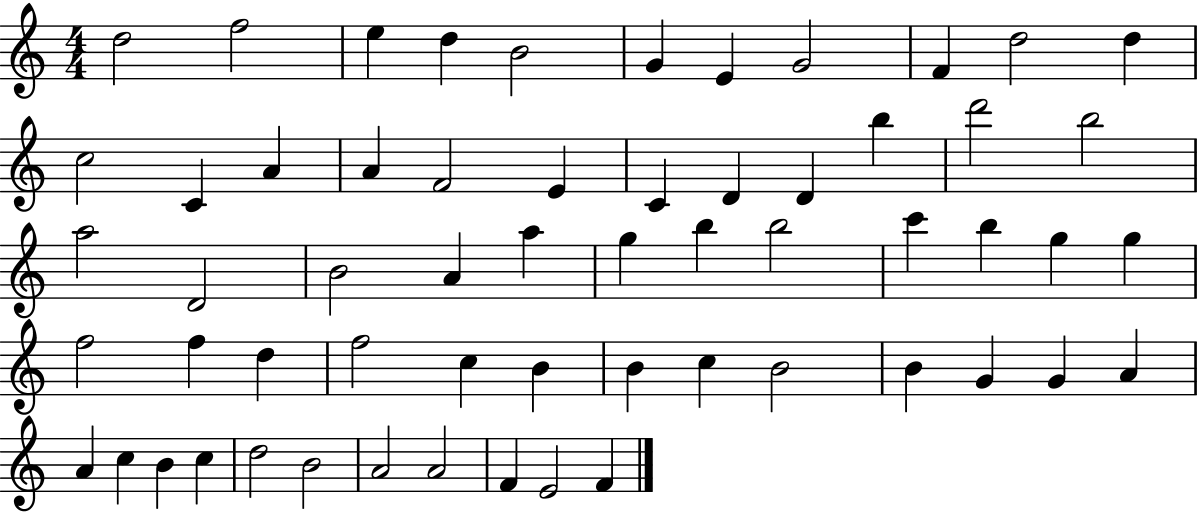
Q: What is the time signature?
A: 4/4